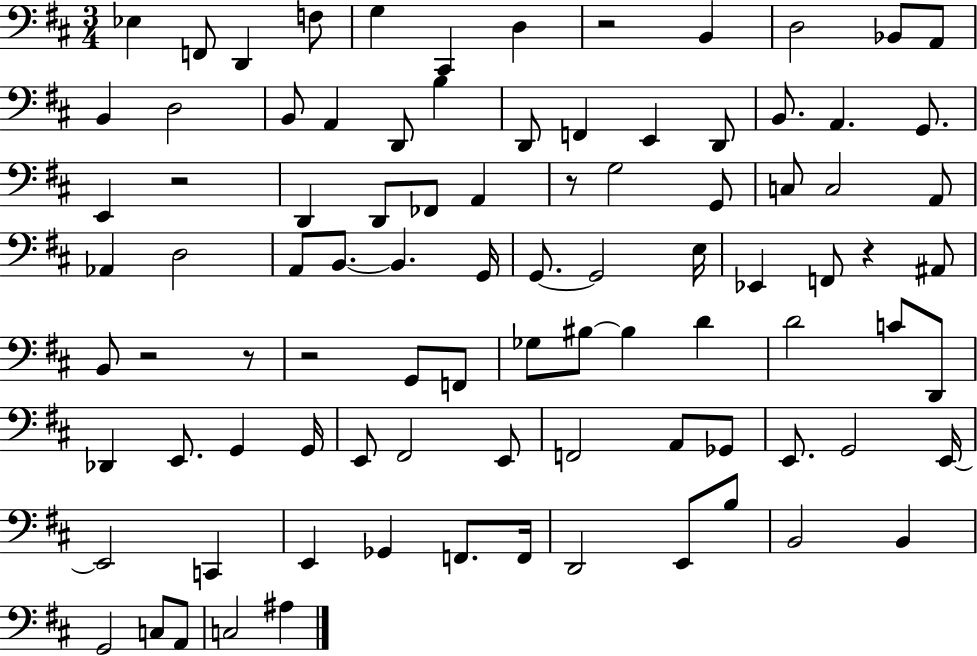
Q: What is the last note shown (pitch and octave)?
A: A#3